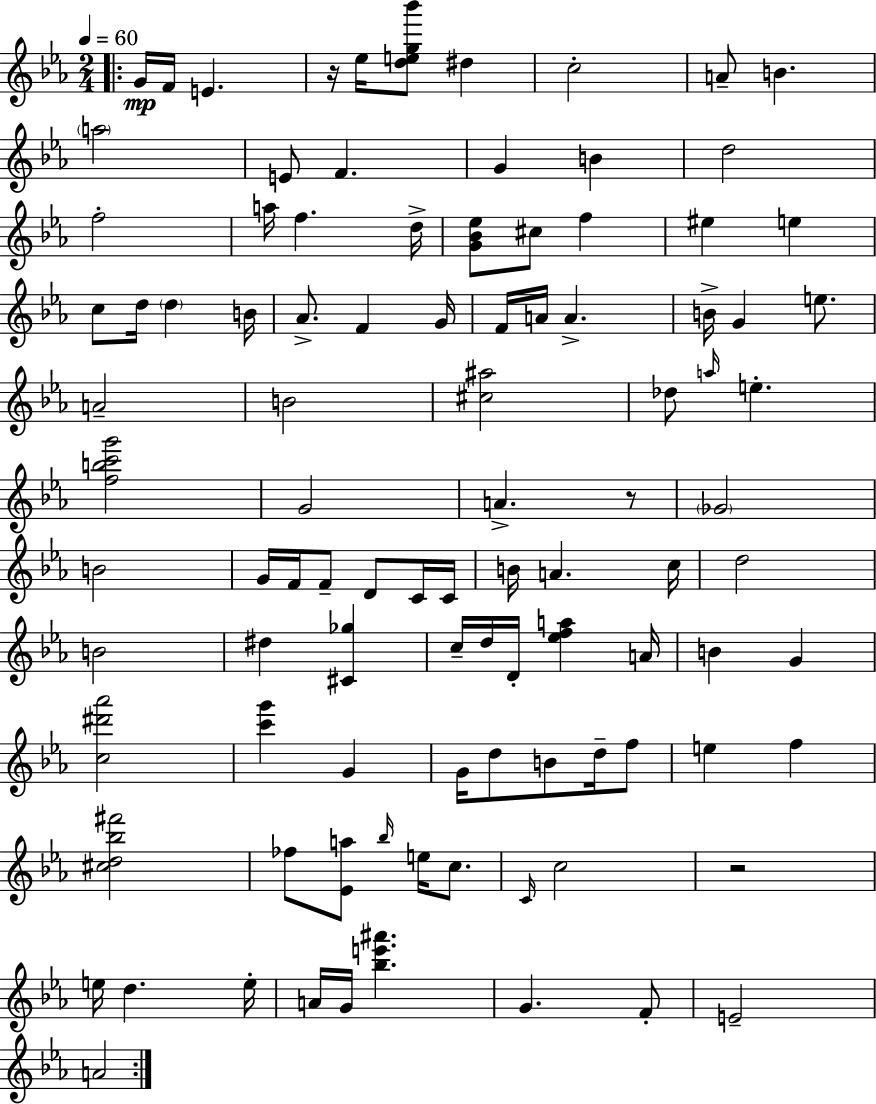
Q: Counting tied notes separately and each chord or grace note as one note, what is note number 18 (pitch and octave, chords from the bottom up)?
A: F5